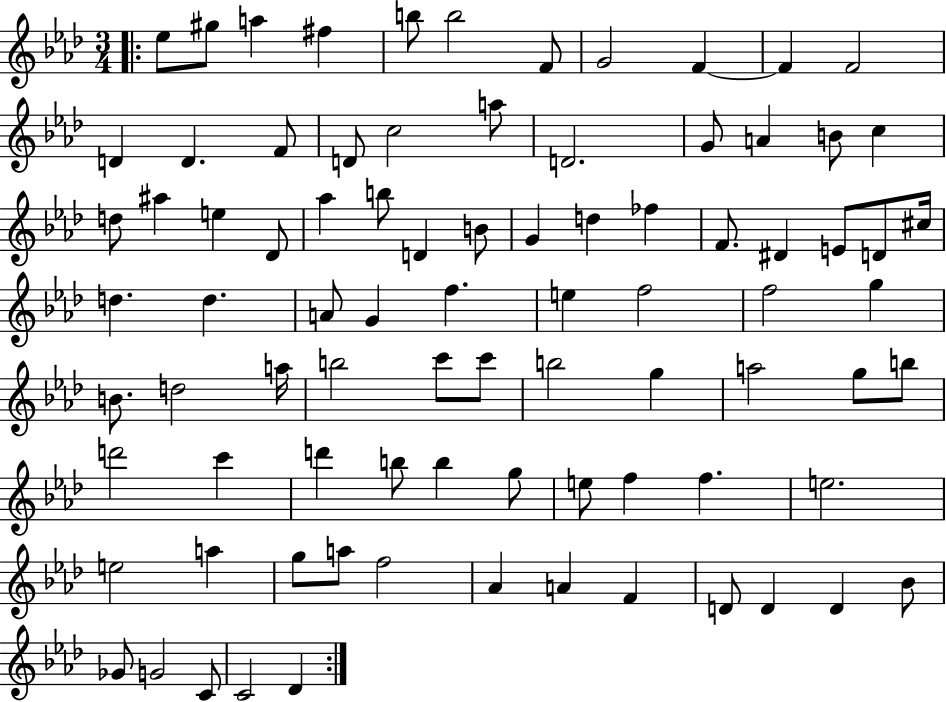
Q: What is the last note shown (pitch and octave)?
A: Db4